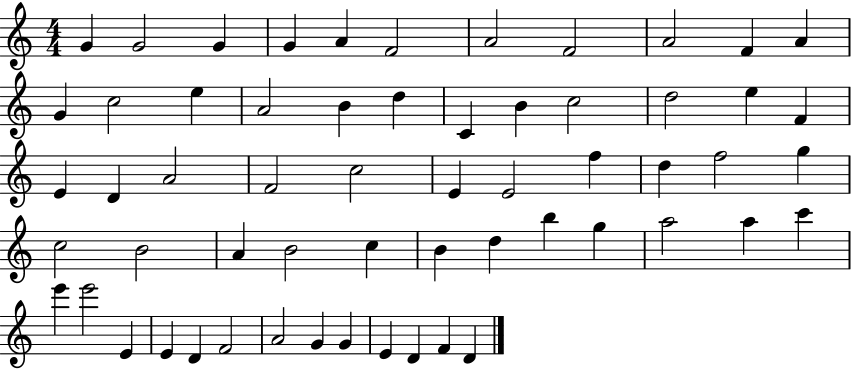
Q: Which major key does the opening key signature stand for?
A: C major